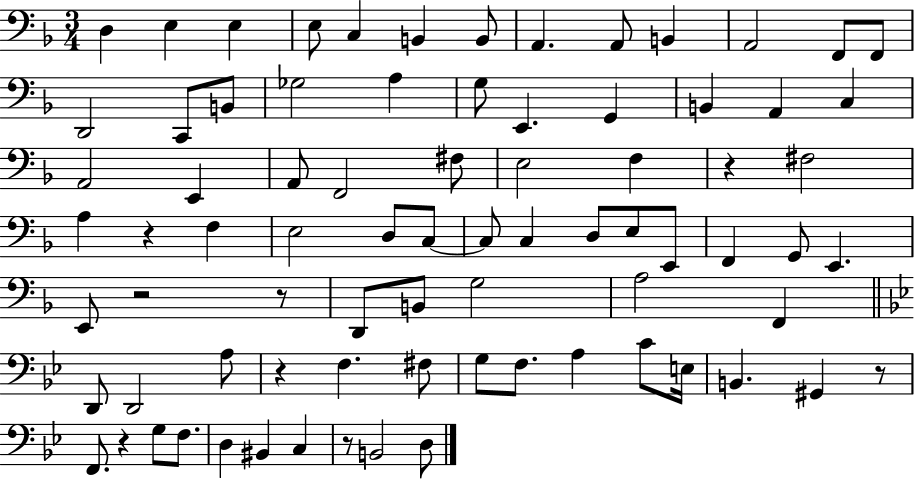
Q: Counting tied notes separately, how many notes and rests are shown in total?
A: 79